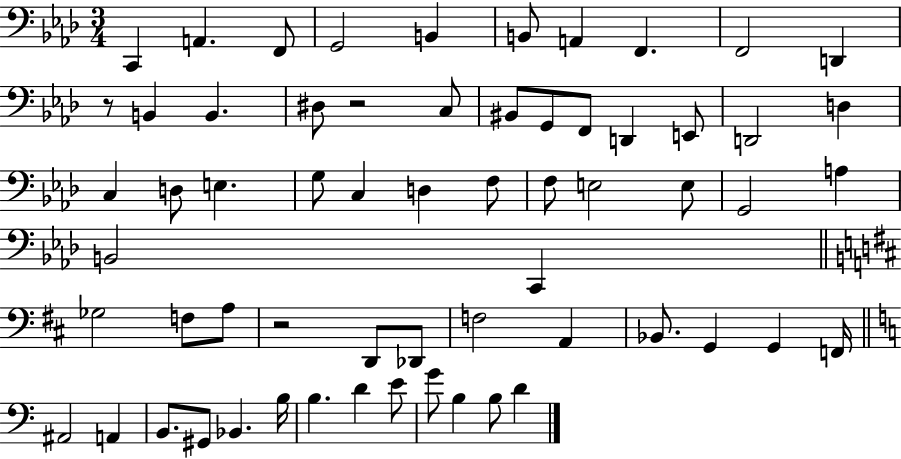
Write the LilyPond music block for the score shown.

{
  \clef bass
  \numericTimeSignature
  \time 3/4
  \key aes \major
  c,4 a,4. f,8 | g,2 b,4 | b,8 a,4 f,4. | f,2 d,4 | \break r8 b,4 b,4. | dis8 r2 c8 | bis,8 g,8 f,8 d,4 e,8 | d,2 d4 | \break c4 d8 e4. | g8 c4 d4 f8 | f8 e2 e8 | g,2 a4 | \break b,2 c,4 | \bar "||" \break \key d \major ges2 f8 a8 | r2 d,8 des,8 | f2 a,4 | bes,8. g,4 g,4 f,16 | \break \bar "||" \break \key a \minor ais,2 a,4 | b,8. gis,8 bes,4. b16 | b4. d'4 e'8 | g'8 b4 b8 d'4 | \break \bar "|."
}